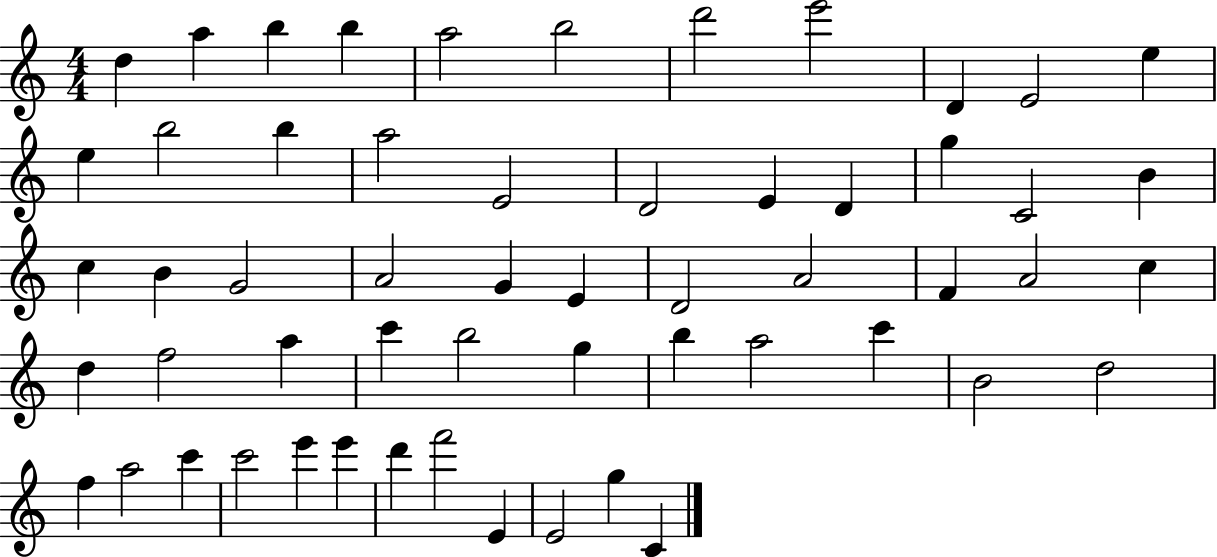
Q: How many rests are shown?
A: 0